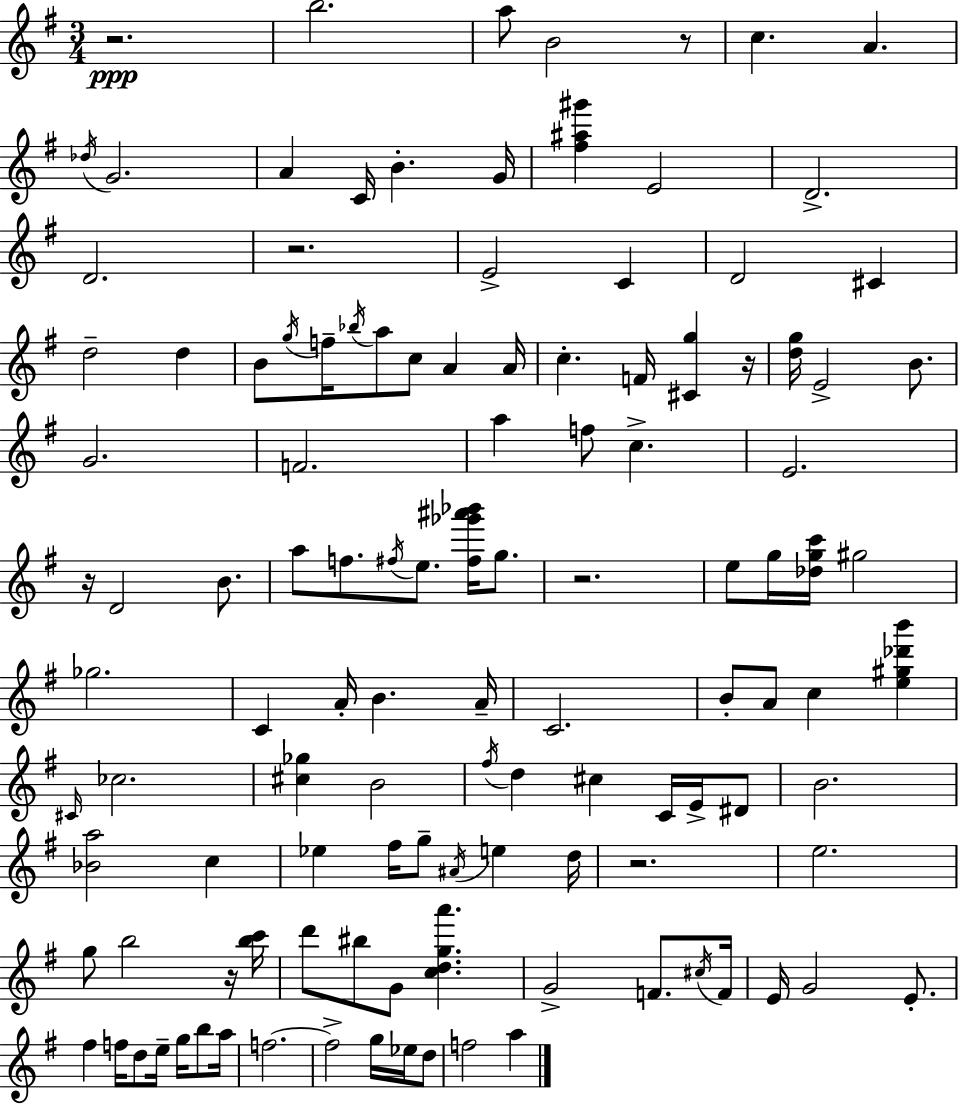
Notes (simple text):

R/h. B5/h. A5/e B4/h R/e C5/q. A4/q. {Db5/s} G4/h. A4/q C4/s B4/q. G4/s [F#5,A#5,G#6]/q E4/h D4/h. D4/h. R/h. E4/h C4/q D4/h C#4/q D5/h D5/q B4/e {G5/s} F5/s {Bb5/s} A5/e C5/e A4/q A4/s C5/q. F4/s [C#4,G5]/q R/s [D5,G5]/s E4/h B4/e. G4/h. F4/h. A5/q F5/e C5/q. E4/h. R/s D4/h B4/e. A5/e F5/e. {F#5/s} E5/e. [F#5,Gb6,A#6,Bb6]/s G5/e. R/h. E5/e G5/s [Db5,G5,C6]/s G#5/h Gb5/h. C4/q A4/s B4/q. A4/s C4/h. B4/e A4/e C5/q [E5,G#5,Db6,B6]/q {C#4/s} Cb5/h. [C#5,Gb5]/q B4/h {F#5/s} D5/q C#5/q C4/s E4/s D#4/e B4/h. [Bb4,A5]/h C5/q Eb5/q F#5/s G5/e {A#4/s} E5/q D5/s R/h. E5/h. G5/e B5/h R/s [B5,C6]/s D6/e B#5/e G4/e [C5,D5,G5,A6]/q. G4/h F4/e. {C#5/s} F4/s E4/s G4/h E4/e. F#5/q F5/s D5/e E5/s G5/s B5/e A5/s F5/h. F5/h G5/s Eb5/s D5/e F5/h A5/q